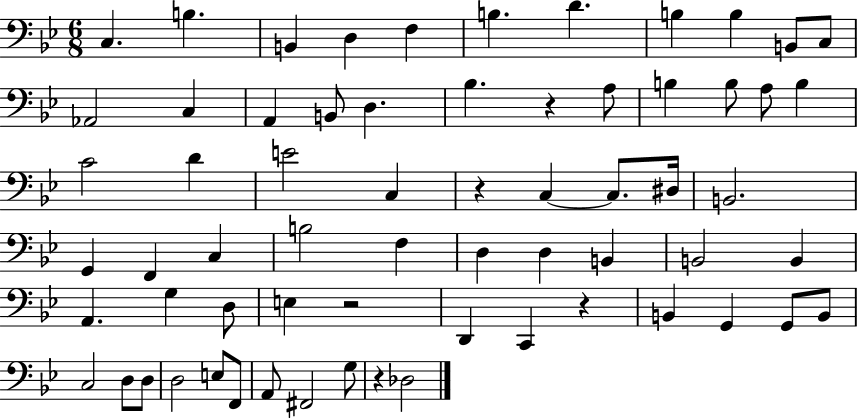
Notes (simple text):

C3/q. B3/q. B2/q D3/q F3/q B3/q. D4/q. B3/q B3/q B2/e C3/e Ab2/h C3/q A2/q B2/e D3/q. Bb3/q. R/q A3/e B3/q B3/e A3/e B3/q C4/h D4/q E4/h C3/q R/q C3/q C3/e. D#3/s B2/h. G2/q F2/q C3/q B3/h F3/q D3/q D3/q B2/q B2/h B2/q A2/q. G3/q D3/e E3/q R/h D2/q C2/q R/q B2/q G2/q G2/e B2/e C3/h D3/e D3/e D3/h E3/e F2/e A2/e F#2/h G3/e R/q Db3/h